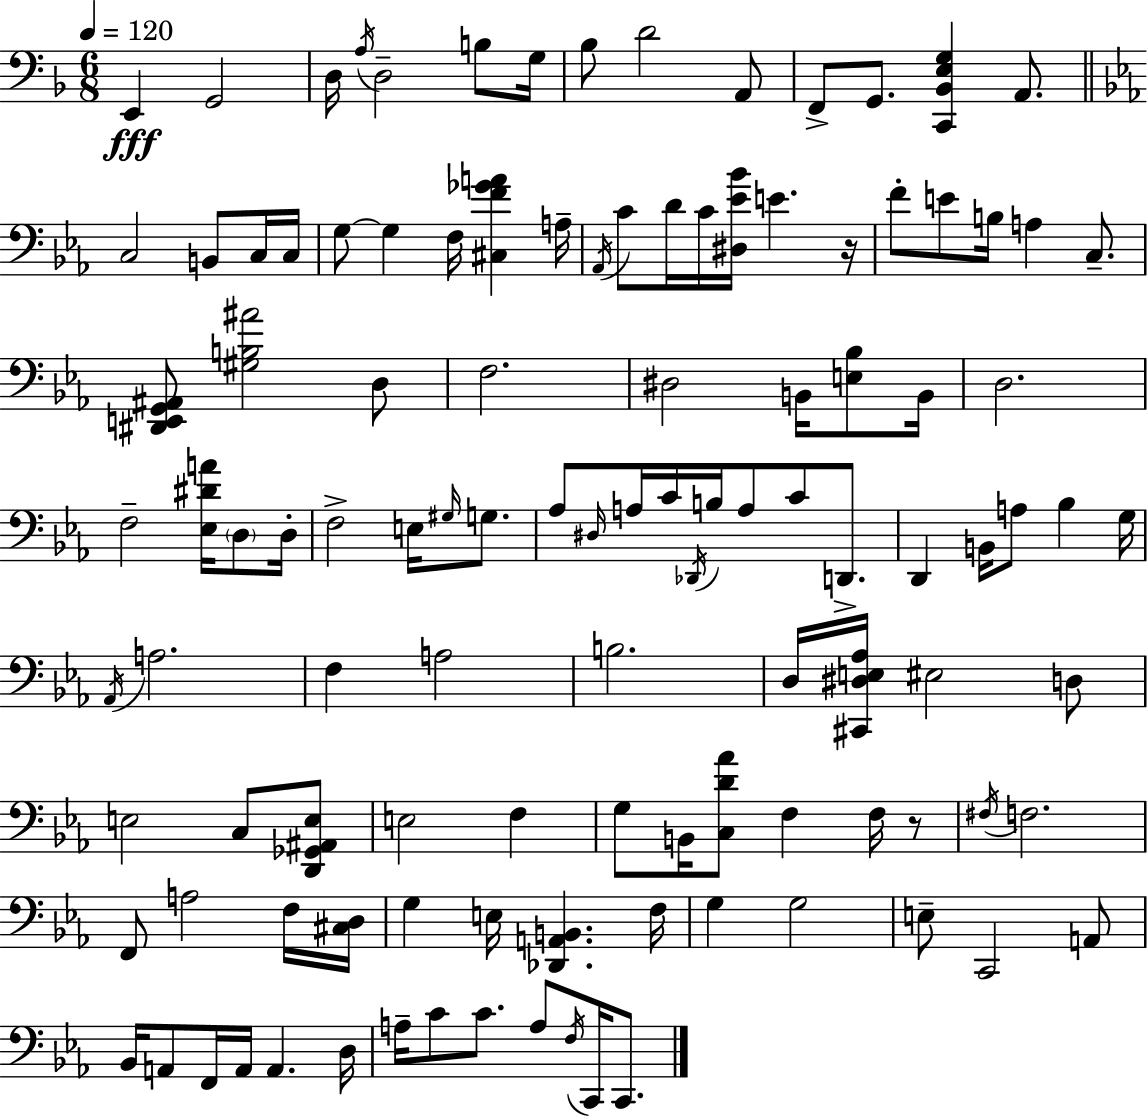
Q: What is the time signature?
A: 6/8